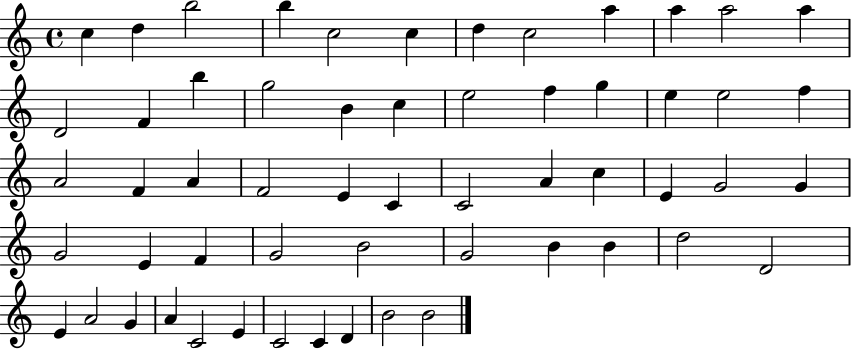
{
  \clef treble
  \time 4/4
  \defaultTimeSignature
  \key c \major
  c''4 d''4 b''2 | b''4 c''2 c''4 | d''4 c''2 a''4 | a''4 a''2 a''4 | \break d'2 f'4 b''4 | g''2 b'4 c''4 | e''2 f''4 g''4 | e''4 e''2 f''4 | \break a'2 f'4 a'4 | f'2 e'4 c'4 | c'2 a'4 c''4 | e'4 g'2 g'4 | \break g'2 e'4 f'4 | g'2 b'2 | g'2 b'4 b'4 | d''2 d'2 | \break e'4 a'2 g'4 | a'4 c'2 e'4 | c'2 c'4 d'4 | b'2 b'2 | \break \bar "|."
}